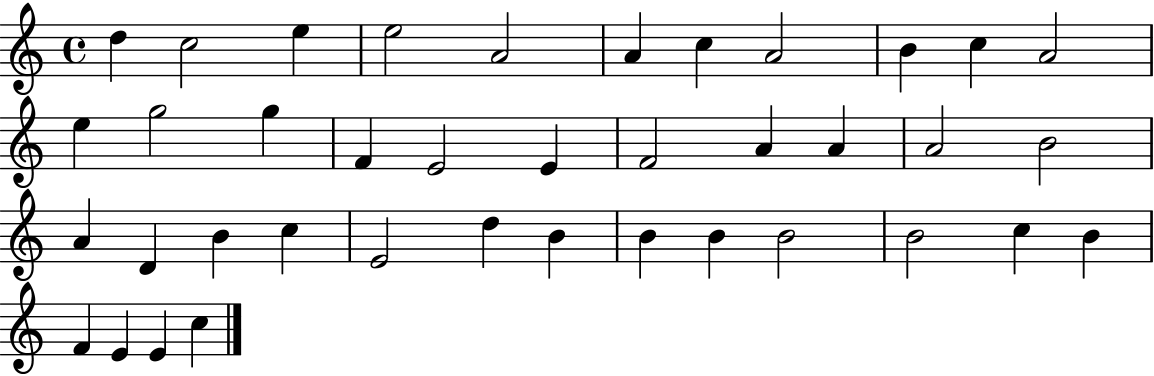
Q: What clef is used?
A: treble